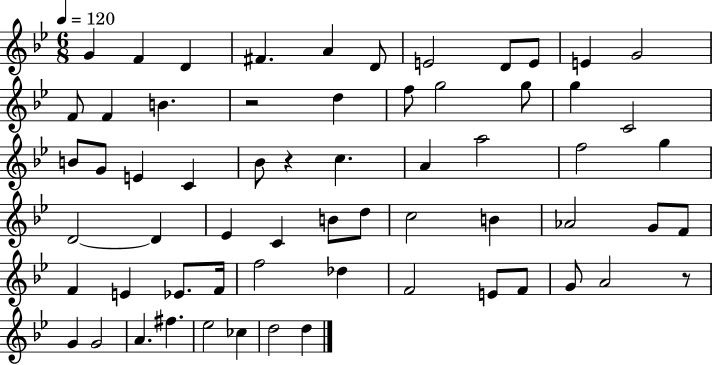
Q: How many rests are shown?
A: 3